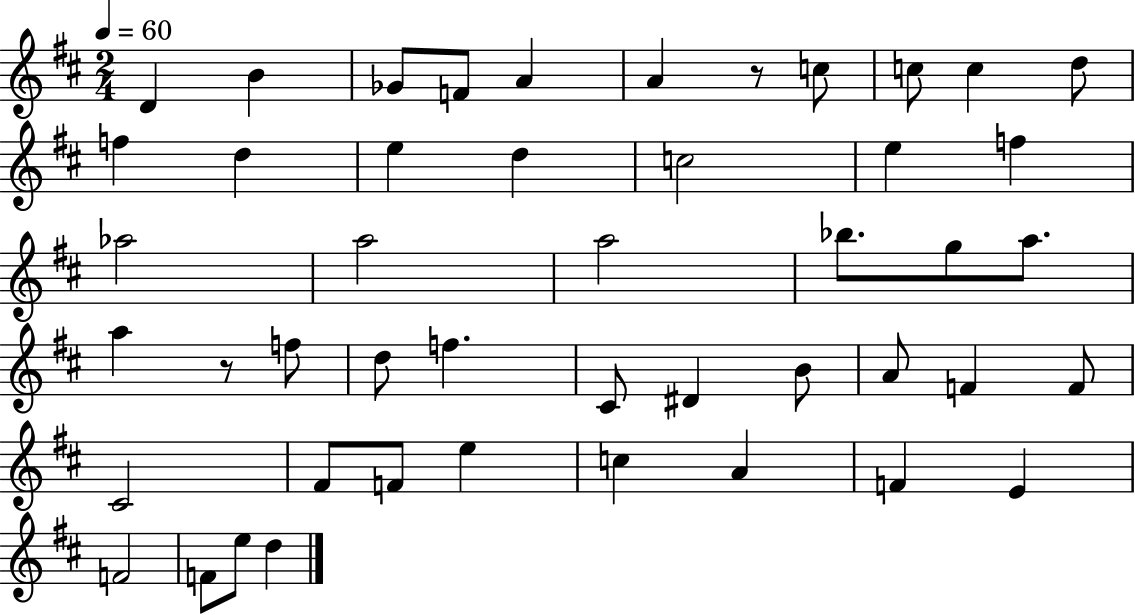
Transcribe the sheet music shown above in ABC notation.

X:1
T:
M:2/4
L:1/8
Q:1/4=60
K:D
D2 B2 | _G =F A2 | A2 z =c | =c =c2 d |
=f2 d2 | e2 d2 | =c4 | e2 =f2 |
_a4 | a4 | a4 | _b3/2 g a3/2 |
a2 z =f | d =f3 | C ^D2 B | A =F2 =F |
C4 | F =F e2 | =c2 A2 | =F2 E2 |
=F4 | =F e d2 |]